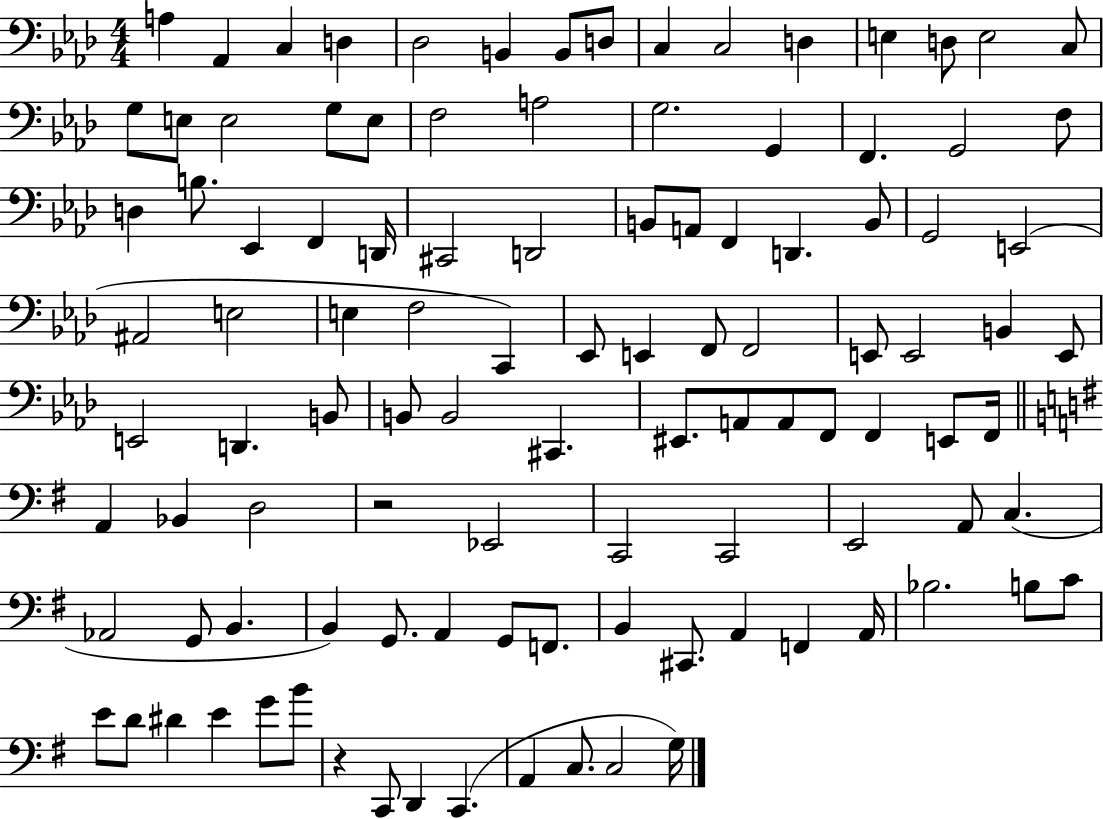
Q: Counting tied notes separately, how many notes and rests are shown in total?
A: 107